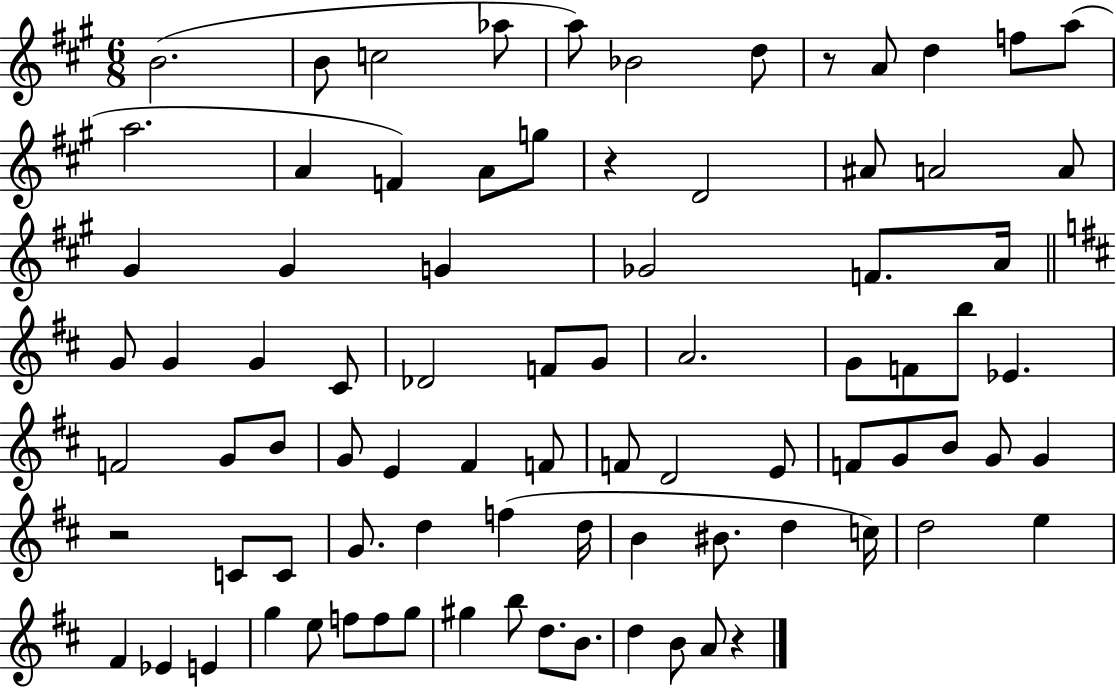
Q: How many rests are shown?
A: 4